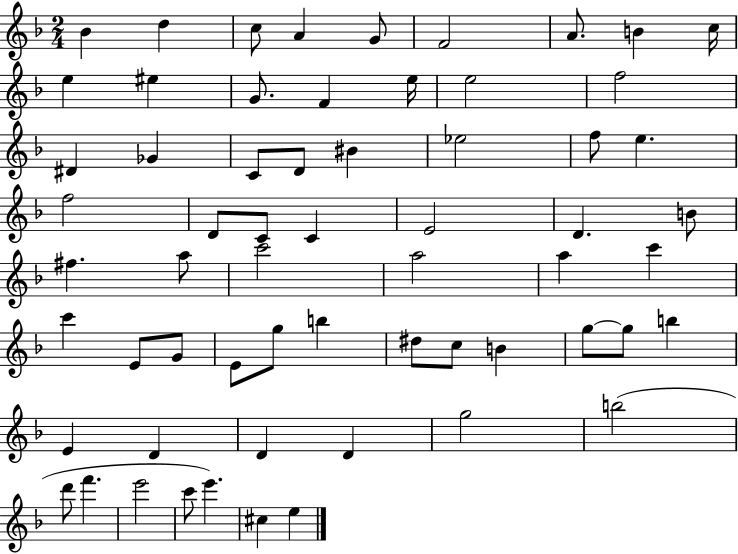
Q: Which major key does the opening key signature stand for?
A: F major